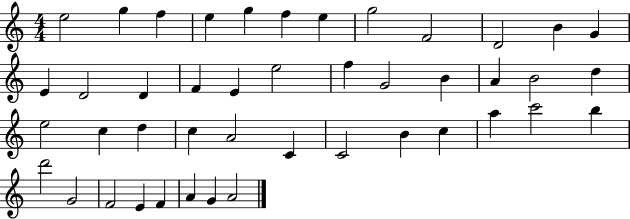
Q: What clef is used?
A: treble